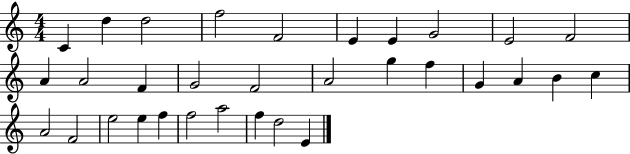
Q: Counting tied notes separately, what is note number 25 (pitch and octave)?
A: E5